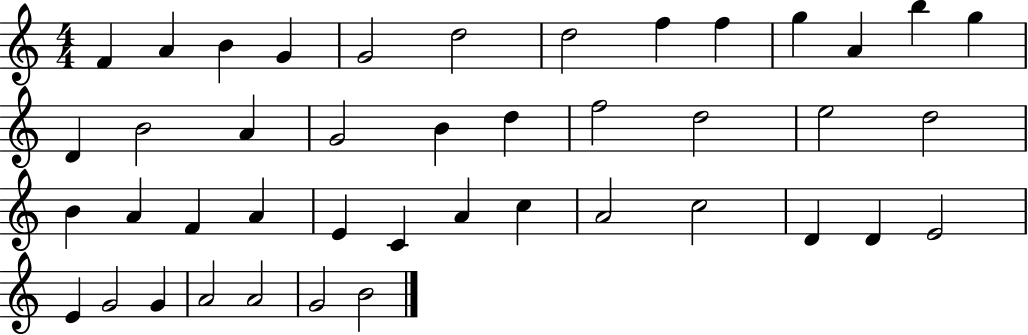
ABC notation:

X:1
T:
M:4/4
L:1/8
K:C
F2 A2 B2 G2 | G4 d4 | d4 f2 f2 | g2 A2 b2 g2 |
D2 B4 A2 | G4 B2 d2 | f4 d4 | e4 d4 |
B2 A2 F2 A2 | E2 C2 A2 c2 | A4 c4 | D2 D2 E4 |
E2 G4 G2 | A4 A4 | G4 B4 |]